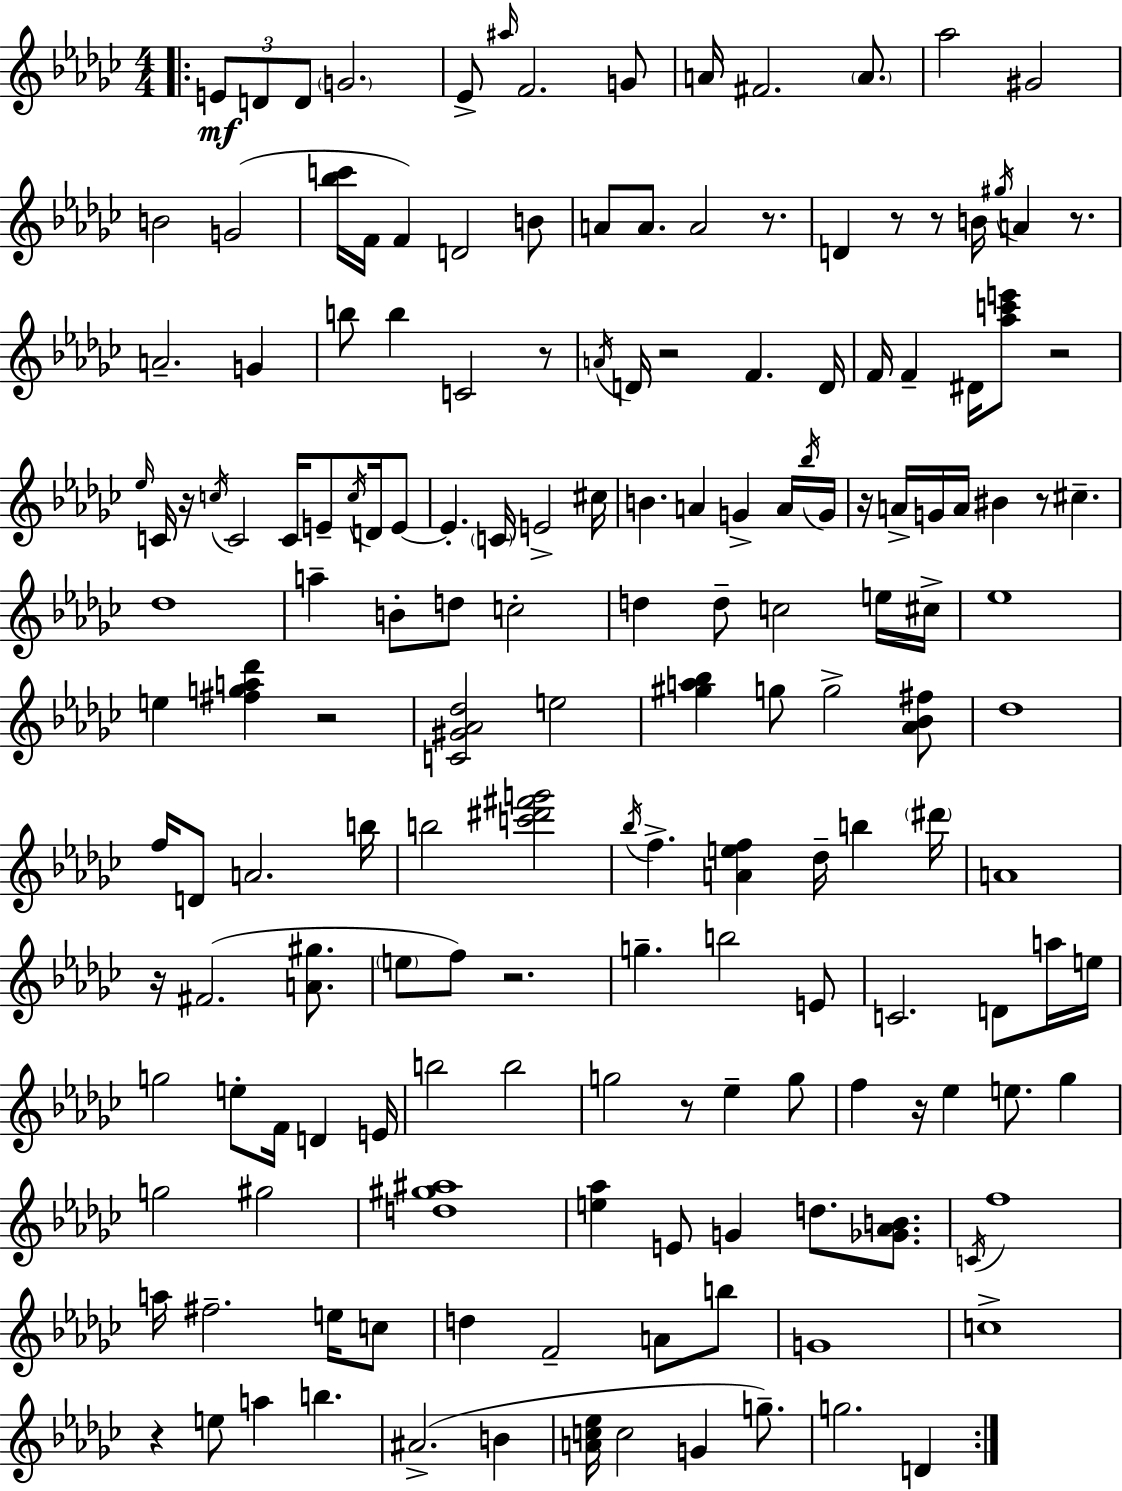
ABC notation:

X:1
T:
M:4/4
L:1/8
K:Ebm
|: (3!mf!=E =D =D =G6 | !accent!E {^a/2} F6 =G | =A/2 ^F6 =A3/2 | a4 ^G4 |
=B4 (=G4 | [b=c']/2 F/2 F2) =D4 =B | =A =A3/2 =A4 z3/2 | =D2 z z =B/2 {/^g/2} =A2 z3/2 |
!tenuto!=A6 =G2 | =b =b2 =C4 z | {/=A/2} =D/2 z4 F3 =D/2 | F/2 !tenuto!F2 ^D/2 [a=c'=e'] z4 |
{e/2} =C/2 z/2 {/=c/2} =C4 =C/2 !tenuto!=E {/=c/2} =D/2 =E- | .=E3 =C/2 !accent!=E4 ^c/2 | =B3 =A2 !accent!=G2 =A/2 {/_b/2} =G/2 | z/2 !accent!=A/2 =G/2 =A/2 ^B2 z !tenuto!^c3 |
d8 | !tenuto!=a2 .=B =d .=c4 | =d2 !tenuto!=d =c4 =e/2 !accent!^c/2 | e8 |
=e2 [^f=g=ad']2 z4 | [=C^GAd]4 =e4 | [^g=ab]2 =g !accent!=g4 [_AB^f] | d8 |
f/2 =D =A6 =b/2 | =b4 [=c'^d'^f'=g']4 | {/b/2} !accent!f3 [=A=ef]2 !tenuto!d/2 =b2 ^d'/2 | =A8 |
z/2 (^F6 [=A^g]3/2 | =e f) z6 | !tenuto!=g3 =b4 =E | =C6 =D =a/2 =e/2 |
=g4 .=e F/2 =D2 =E/2 | =b4 =b4 | =g4 z !tenuto!e2 =g | f2 z/2 e2 =e3/2 g2 |
=g4 ^g4 | [=d^g^a]8 | [=ea]2 =E =G2 =d3/2 [_GA=B]3/2 | {/=C/2} f8 |
=a/2 !tenuto!^f6 =e/2 =c | =d2 !tenuto!F4 =A =b | =G8 | !accent!=c8 |
z2 =e =a2 =b3 | (!accent!^A6 =B2 | [=A=ce]/2 =c4 =G2 !tenuto!=g3/2) | =g6 =D2 :|